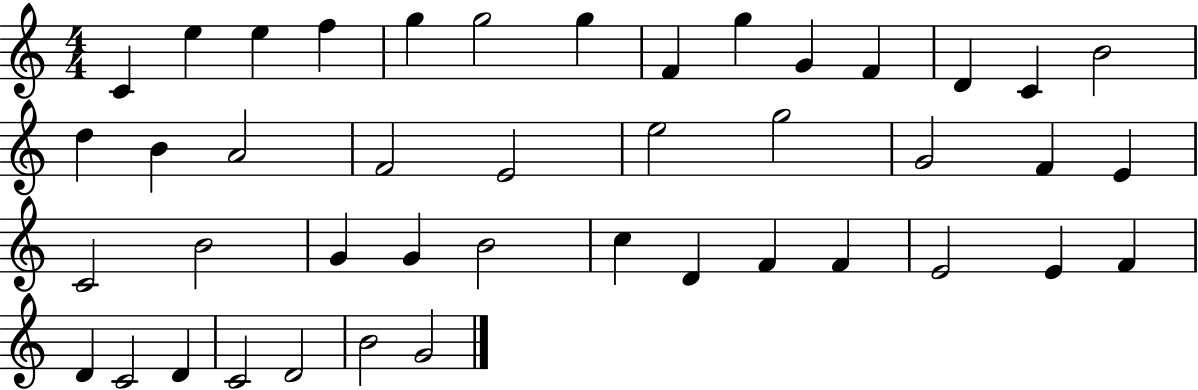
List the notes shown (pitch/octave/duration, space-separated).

C4/q E5/q E5/q F5/q G5/q G5/h G5/q F4/q G5/q G4/q F4/q D4/q C4/q B4/h D5/q B4/q A4/h F4/h E4/h E5/h G5/h G4/h F4/q E4/q C4/h B4/h G4/q G4/q B4/h C5/q D4/q F4/q F4/q E4/h E4/q F4/q D4/q C4/h D4/q C4/h D4/h B4/h G4/h